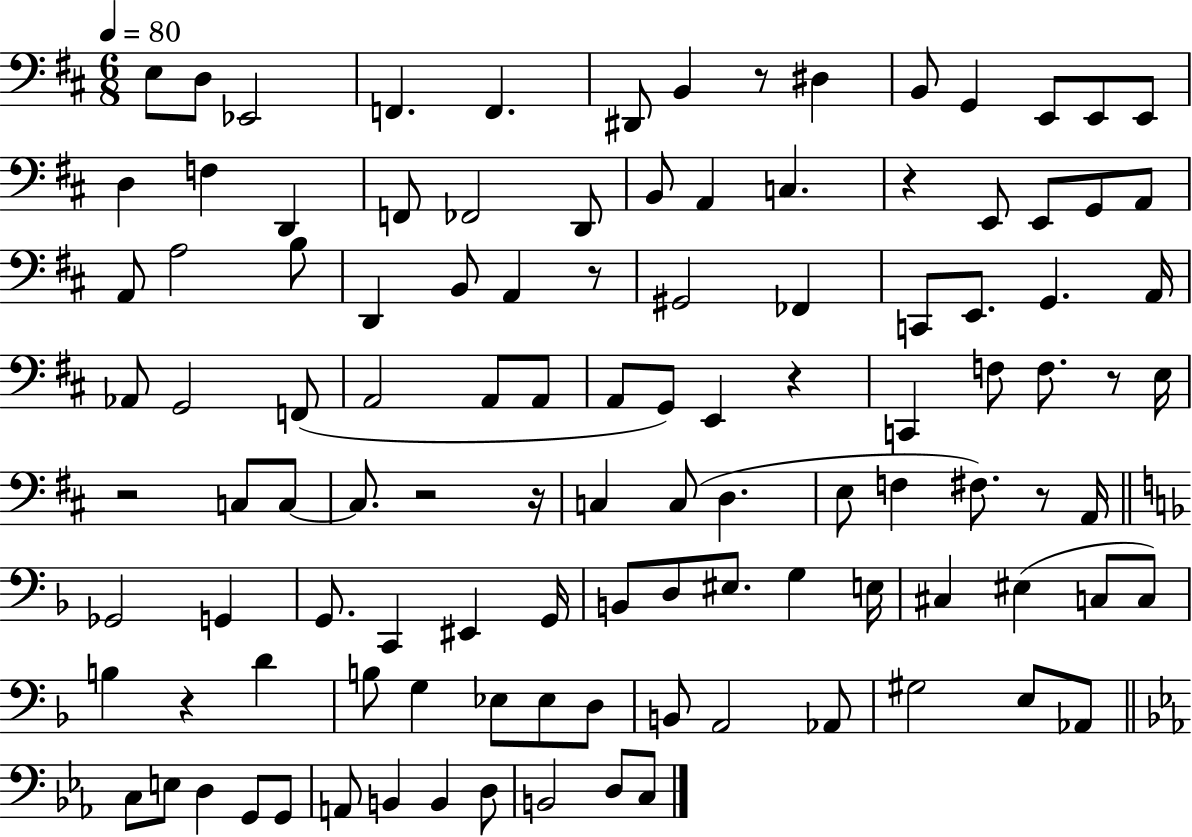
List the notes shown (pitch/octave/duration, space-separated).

E3/e D3/e Eb2/h F2/q. F2/q. D#2/e B2/q R/e D#3/q B2/e G2/q E2/e E2/e E2/e D3/q F3/q D2/q F2/e Fb2/h D2/e B2/e A2/q C3/q. R/q E2/e E2/e G2/e A2/e A2/e A3/h B3/e D2/q B2/e A2/q R/e G#2/h Fb2/q C2/e E2/e. G2/q. A2/s Ab2/e G2/h F2/e A2/h A2/e A2/e A2/e G2/e E2/q R/q C2/q F3/e F3/e. R/e E3/s R/h C3/e C3/e C3/e. R/h R/s C3/q C3/e D3/q. E3/e F3/q F#3/e. R/e A2/s Gb2/h G2/q G2/e. C2/q E#2/q G2/s B2/e D3/e E#3/e. G3/q E3/s C#3/q E#3/q C3/e C3/e B3/q R/q D4/q B3/e G3/q Eb3/e Eb3/e D3/e B2/e A2/h Ab2/e G#3/h E3/e Ab2/e C3/e E3/e D3/q G2/e G2/e A2/e B2/q B2/q D3/e B2/h D3/e C3/e